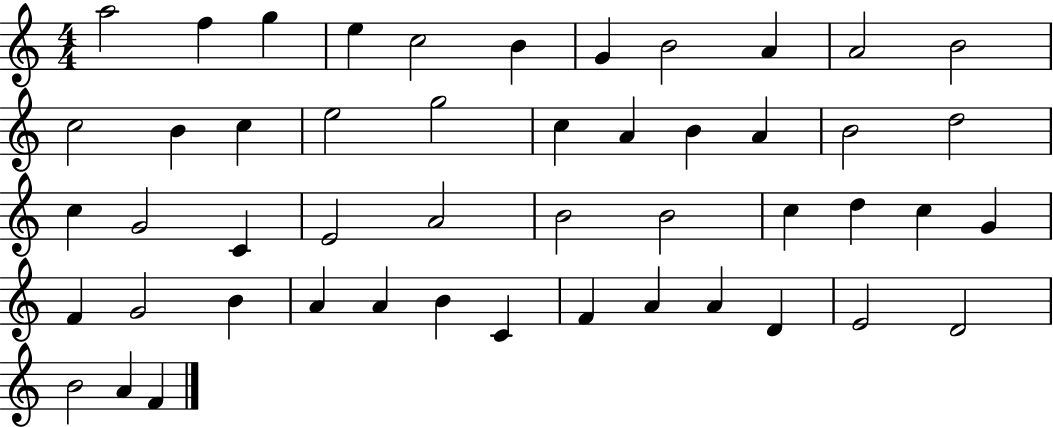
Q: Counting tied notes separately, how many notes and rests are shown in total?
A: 49